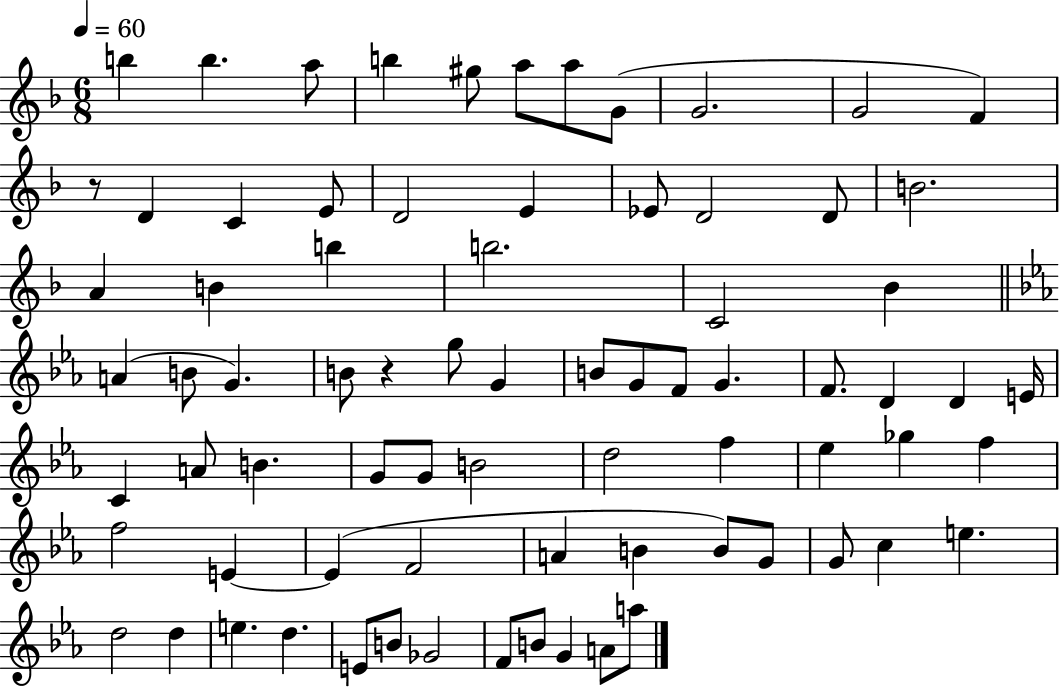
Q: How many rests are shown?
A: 2